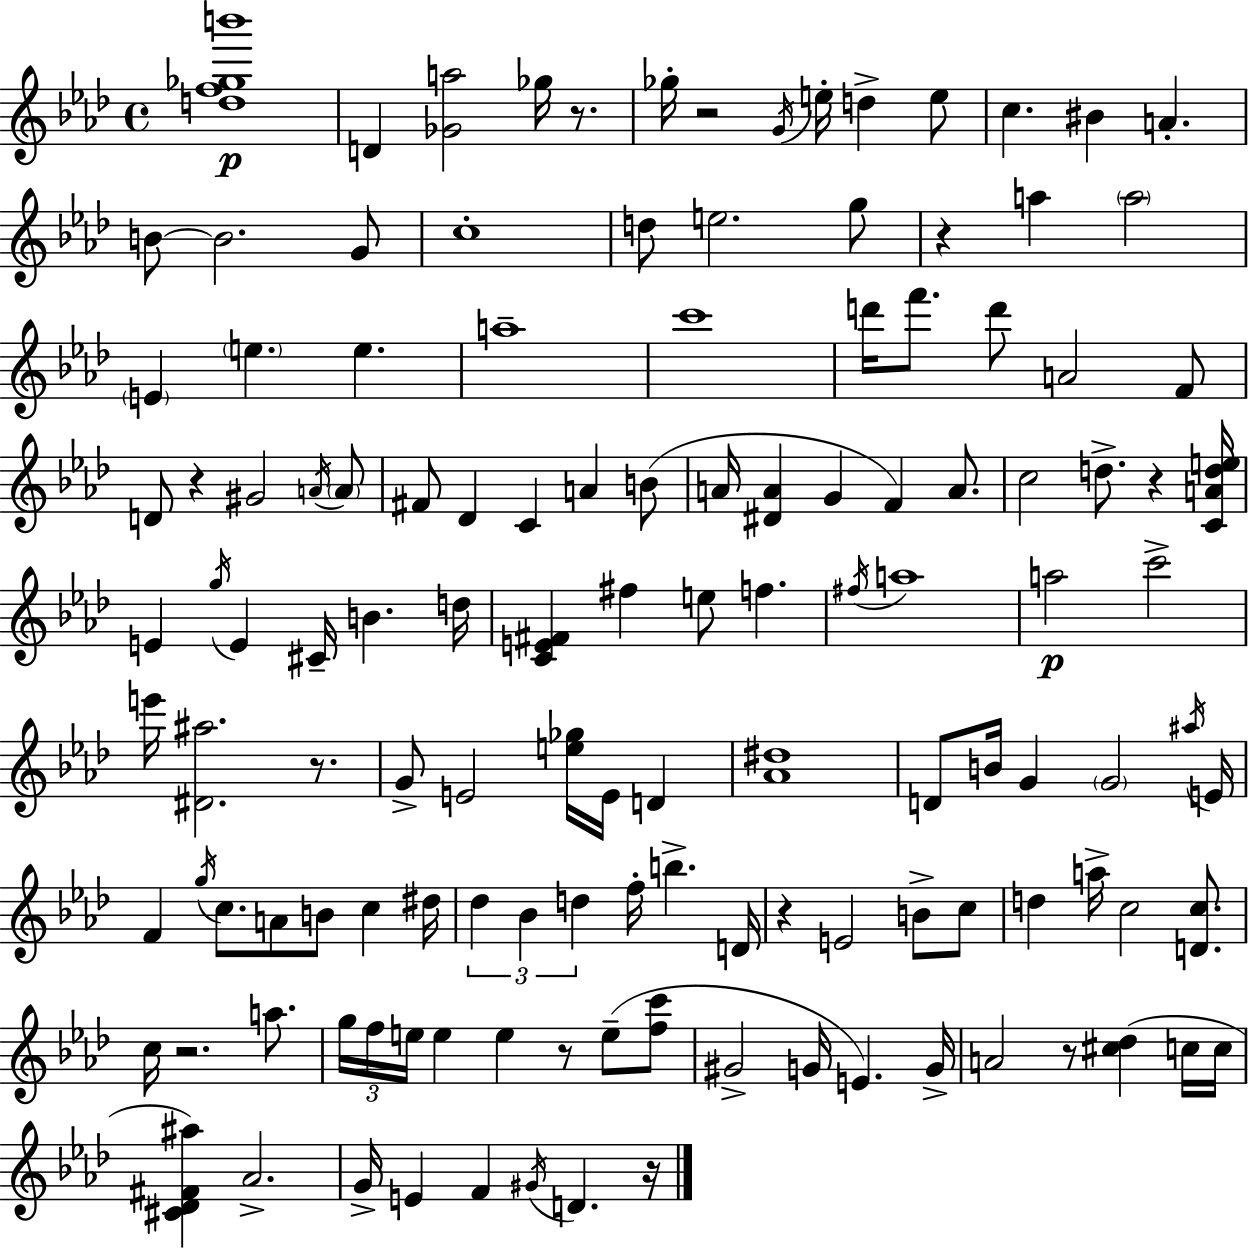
{
  \clef treble
  \time 4/4
  \defaultTimeSignature
  \key aes \major
  <d'' f'' ges'' b'''>1\p | d'4 <ges' a''>2 ges''16 r8. | ges''16-. r2 \acciaccatura { g'16 } e''16-. d''4-> e''8 | c''4. bis'4 a'4.-. | \break b'8~ b'2. g'8 | c''1-. | d''8 e''2. g''8 | r4 a''4 \parenthesize a''2 | \break \parenthesize e'4 \parenthesize e''4. e''4. | a''1-- | c'''1 | d'''16 f'''8. d'''8 a'2 f'8 | \break d'8 r4 gis'2 \acciaccatura { a'16 } \parenthesize a'8 | fis'8 des'4 c'4 a'4 b'8( | a'16 <dis' a'>4 g'4 f'4) a'8. | c''2 d''8.-> r4 <c' a' d'' e''>16 | \break e'4 \acciaccatura { g''16 } e'4 cis'16-- b'4. d''16 | <c' e' fis'>4 fis''4 e''8 f''4. | \acciaccatura { fis''16 } a''1 | a''2\p c'''2-> | \break e'''16 <dis' ais''>2. r8. | g'8-> e'2 <e'' ges''>16 e'16 d'4 | <aes' dis''>1 | d'8 b'16 g'4 \parenthesize g'2 \acciaccatura { ais''16 } e'16 | \break f'4 \acciaccatura { g''16 } c''8. a'8 b'8 c''4 dis''16 | \tuplet 3/2 { des''4 bes'4 d''4 } f''16-. b''4.-> d'16 | r4 e'2 b'8-> c''8 | d''4 a''16-> c''2 <d' c''>8. | \break c''16 r2. a''8. | \tuplet 3/2 { g''16 f''16 e''16 } e''4 e''4 r8 e''8--( <f'' c'''>8 | gis'2-> g'16 e'4.) g'16-> | a'2 r8 <cis'' des''>4( c''16 c''16 | \break <cis' des' fis' ais''>4) aes'2.-> | g'16-> e'4 f'4 \acciaccatura { gis'16 } d'4. r16 | \bar "|."
}